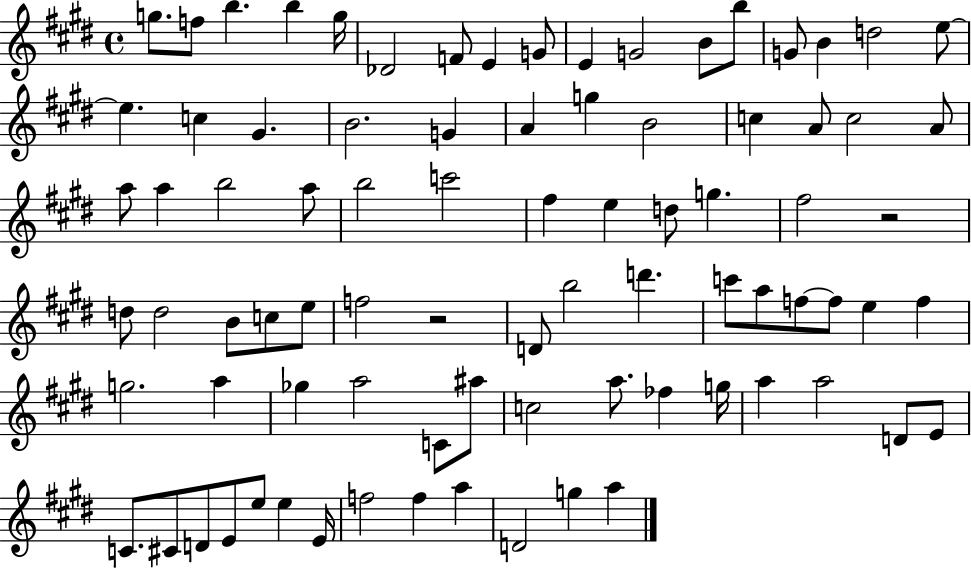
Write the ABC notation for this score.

X:1
T:
M:C
L:1/8
K:E
=g3/2 =f b3 b2 =g/2 | _D4 =F E2 =G | E2 =G4 B b | =G B2 =d4 e- |
e3 =c2 G3 | B6 =G2 | A2 =g2 B4 | =c2 A =c4 A |
a a2 b4 a | b4 =c'4 | f2 e2 =d =g3 | f4 z4 |
=d =d4 B =c e | =f4 z4 | =D b4 =d'3 | =c' a =f- =f e2 =f2 |
=g6 a2 | _g2 a4 =C ^a | =c4 a3/2 _f2 =g/2 | a2 a4 =D E |
=C3/2 ^C =D E e e2 E/2 | =f4 =f2 a2 | =D4 =g2 a2 |]